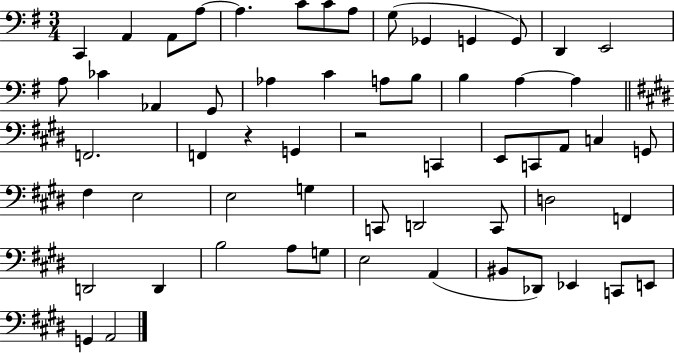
{
  \clef bass
  \numericTimeSignature
  \time 3/4
  \key g \major
  c,4 a,4 a,8 a8~ | a4. c'8 c'8 a8 | g8( ges,4 g,4 g,8) | d,4 e,2 | \break a8 ces'4 aes,4 g,8 | aes4 c'4 a8 b8 | b4 a4~ a4 | \bar "||" \break \key e \major f,2. | f,4 r4 g,4 | r2 c,4 | e,8 c,8 a,8 c4 g,8 | \break fis4 e2 | e2 g4 | c,8 d,2 c,8 | d2 f,4 | \break d,2 d,4 | b2 a8 g8 | e2 a,4( | bis,8 des,8) ees,4 c,8 e,8 | \break g,4 a,2 | \bar "|."
}